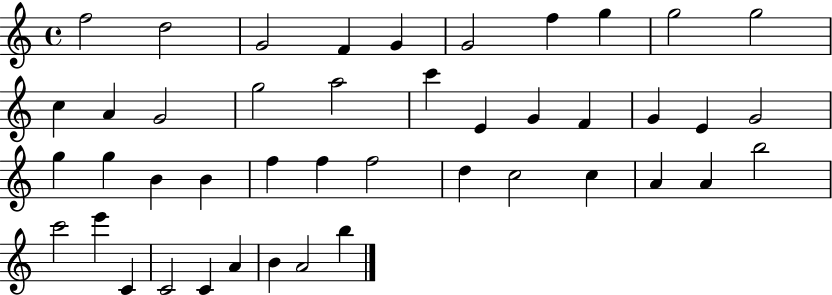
F5/h D5/h G4/h F4/q G4/q G4/h F5/q G5/q G5/h G5/h C5/q A4/q G4/h G5/h A5/h C6/q E4/q G4/q F4/q G4/q E4/q G4/h G5/q G5/q B4/q B4/q F5/q F5/q F5/h D5/q C5/h C5/q A4/q A4/q B5/h C6/h E6/q C4/q C4/h C4/q A4/q B4/q A4/h B5/q